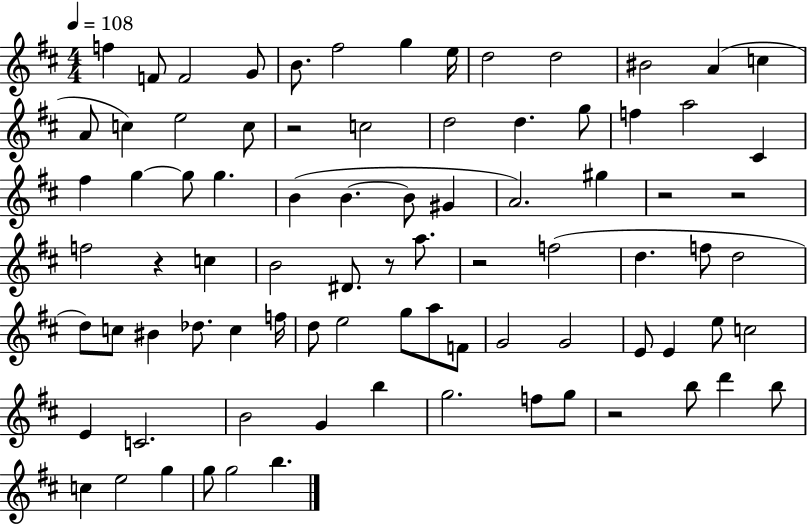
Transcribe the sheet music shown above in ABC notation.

X:1
T:
M:4/4
L:1/8
Q:1/4=108
K:D
=f2 =F =F4 G | B3/2 f4 g2 e/2 | d4 d4 | ^B4 (A2 =c2 |
A =c2) e4 =c | z4 =c4 | d4 d3 g | =f2 a4 C2 |
f2 g2- g g3 | (B2 B3- B ^G2 | A6) ^g2 | z4 z4 |
=f4 z2 =c2 | B4 ^D3/2 z a3/2 | z4 (=f4 | d3 =f d4 |
d) =c ^B2 _d3/2 =c2 =f/2 | d e4 g a =F | G4 G4 | E E2 e =c4 |
E2 =C6 | B4 G2 b2 | g6 =f g | z4 b d'2 b |
=c2 e4 g2 | g g4 b3 |]